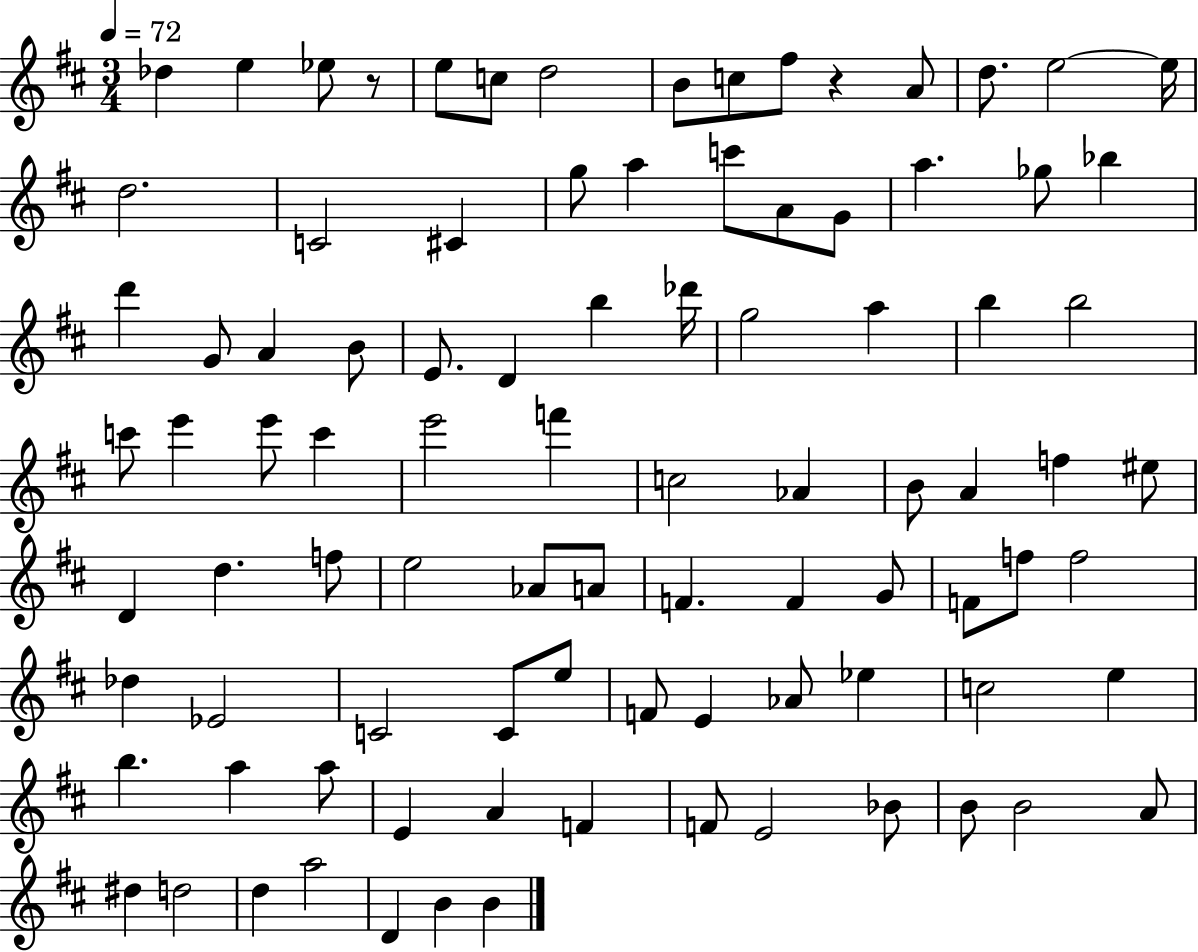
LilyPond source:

{
  \clef treble
  \numericTimeSignature
  \time 3/4
  \key d \major
  \tempo 4 = 72
  des''4 e''4 ees''8 r8 | e''8 c''8 d''2 | b'8 c''8 fis''8 r4 a'8 | d''8. e''2~ e''16 | \break d''2. | c'2 cis'4 | g''8 a''4 c'''8 a'8 g'8 | a''4. ges''8 bes''4 | \break d'''4 g'8 a'4 b'8 | e'8. d'4 b''4 des'''16 | g''2 a''4 | b''4 b''2 | \break c'''8 e'''4 e'''8 c'''4 | e'''2 f'''4 | c''2 aes'4 | b'8 a'4 f''4 eis''8 | \break d'4 d''4. f''8 | e''2 aes'8 a'8 | f'4. f'4 g'8 | f'8 f''8 f''2 | \break des''4 ees'2 | c'2 c'8 e''8 | f'8 e'4 aes'8 ees''4 | c''2 e''4 | \break b''4. a''4 a''8 | e'4 a'4 f'4 | f'8 e'2 bes'8 | b'8 b'2 a'8 | \break dis''4 d''2 | d''4 a''2 | d'4 b'4 b'4 | \bar "|."
}